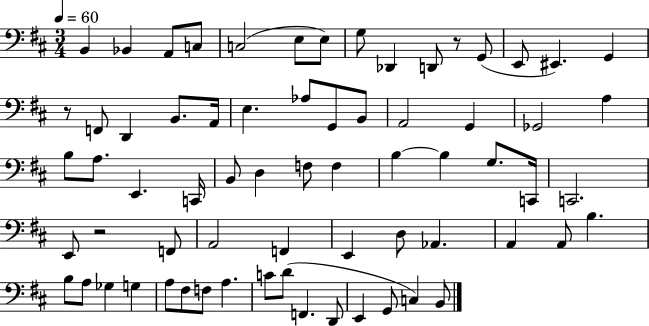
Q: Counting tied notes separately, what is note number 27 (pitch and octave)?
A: B3